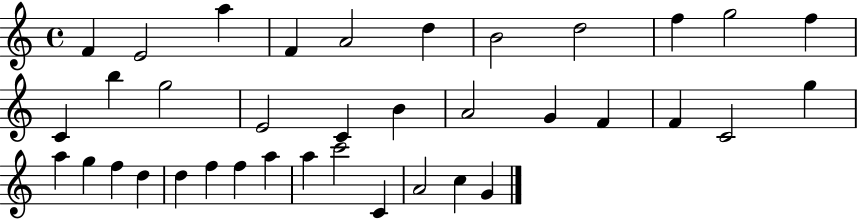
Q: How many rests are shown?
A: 0